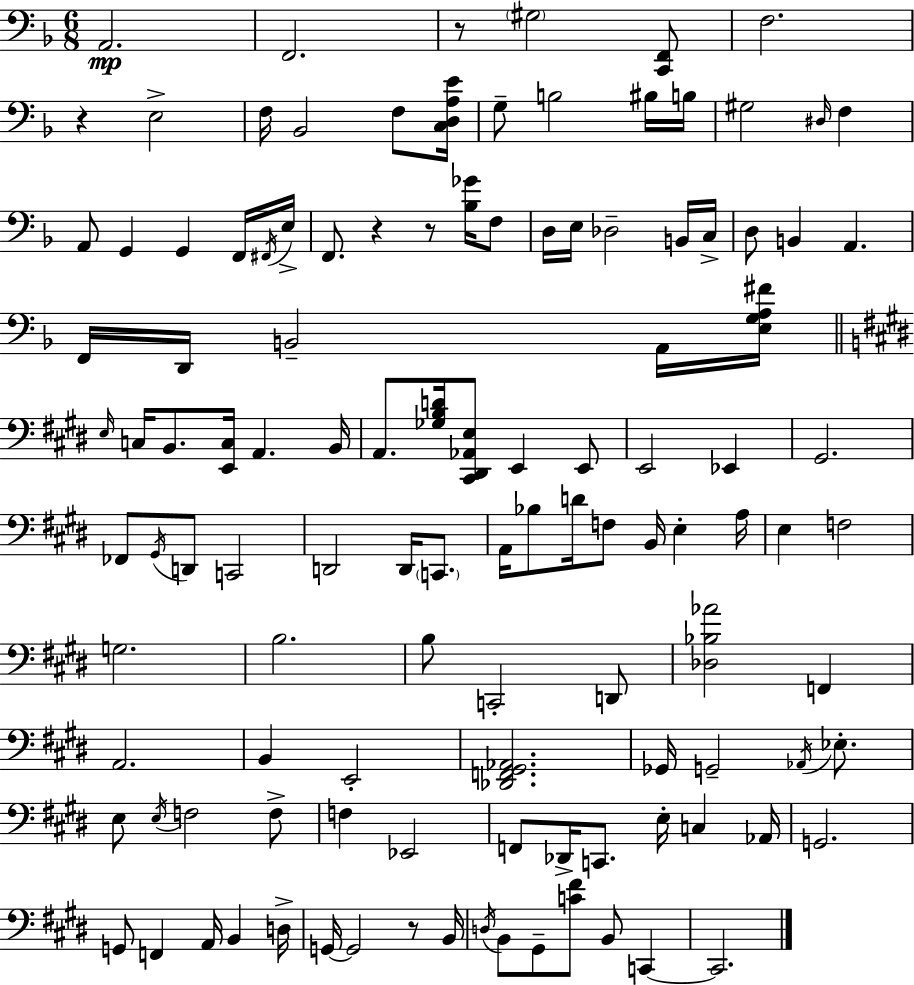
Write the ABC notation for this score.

X:1
T:
M:6/8
L:1/8
K:Dm clef=bass
!mp!A,,6 | F,,6 | z ^G,4 [C,,F,,] | F,6 |
z2 !accent!E,4 | F,/2 B,,4 F, [C,D,A,E]/2 | !tenuto!G, =B,4 ^B,/2 =B,/2 | ^G,4 {^D,/2} F,2 |
A,, G,,2 G,,2 F,,/2 {/^F,,/2} !accent!E,/2 | F,,3/2 z2 z [B,_G]/2 F, | D,/2 E,/2 !tenuto!_D,4 =B,,/2 !accent!C,/2 | D, =B,,2 A,,3 |
F,,/2 D,,/2 !tenuto!=B,,4 A,,/2 [E,G,A,^F]/2 ||
K:E clef=bass
{E,/2} =C,/2 B,,3/2 [E,,=C,]/2 A,,3 B,,/2 | A,,3/2 [_G,B,=D]/2 [C,,^D,,_A,,E,] E,,2 E,, | E,,4 _E,,2 | G,,6 |
_F,, {/G,,/2} =D,, =C,,4 | =D,,4 =D,,/2 =C,,3/2 | A,,/2 _B, =D/2 =F, =B,,/2 .E,2 A,/2 | E,2 =F,4 |
=G,6 | B,6 | B, .=C,,4 =D,, | [_D,_B,_A]4 =F,,2 |
A,,6 | B,,2 .E,,4 | [_D,,=F,,G,,_A,,]6 | _G,,/2 !tenuto!=G,,4 {/_A,,/2} ._E,3/2 |
E, {/E,/2} =F,4 !accent!=F, | =F,2 _E,,4 | =F,, !accent!_D,,/2 =C,,3/2 .E,/2 =C,2 _A,,/2 | =G,,6 |
=G,, =F,,2 A,,/2 B,,2 !accent!=D,/2 | =G,,/2- =G,,4 z B,,/2 | {/=D,/2} B,, !tenuto!G,, [=CF] B,, =C,,2- | =C,,6 |]